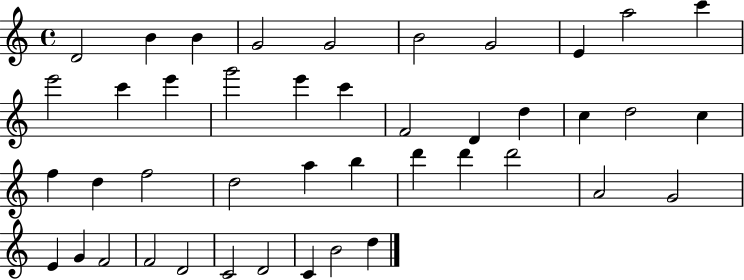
D4/h B4/q B4/q G4/h G4/h B4/h G4/h E4/q A5/h C6/q E6/h C6/q E6/q G6/h E6/q C6/q F4/h D4/q D5/q C5/q D5/h C5/q F5/q D5/q F5/h D5/h A5/q B5/q D6/q D6/q D6/h A4/h G4/h E4/q G4/q F4/h F4/h D4/h C4/h D4/h C4/q B4/h D5/q